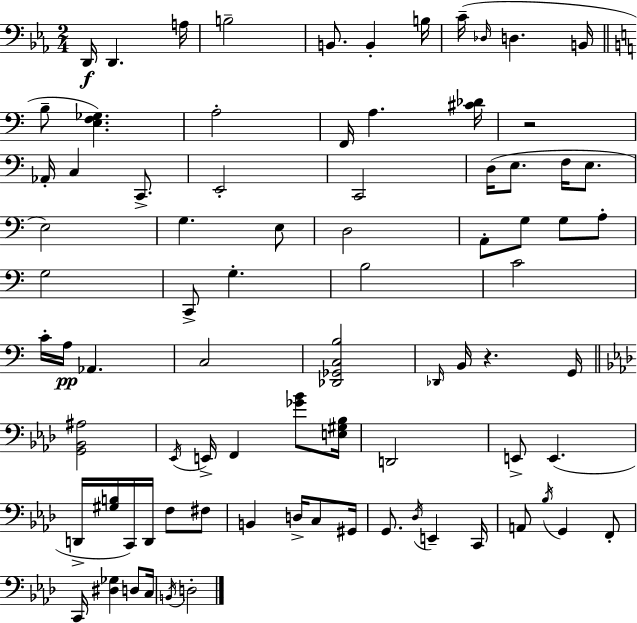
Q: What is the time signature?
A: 2/4